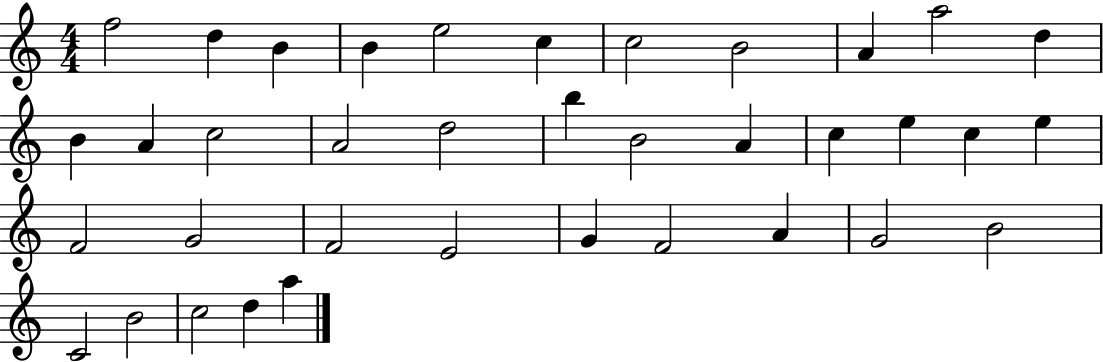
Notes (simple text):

F5/h D5/q B4/q B4/q E5/h C5/q C5/h B4/h A4/q A5/h D5/q B4/q A4/q C5/h A4/h D5/h B5/q B4/h A4/q C5/q E5/q C5/q E5/q F4/h G4/h F4/h E4/h G4/q F4/h A4/q G4/h B4/h C4/h B4/h C5/h D5/q A5/q